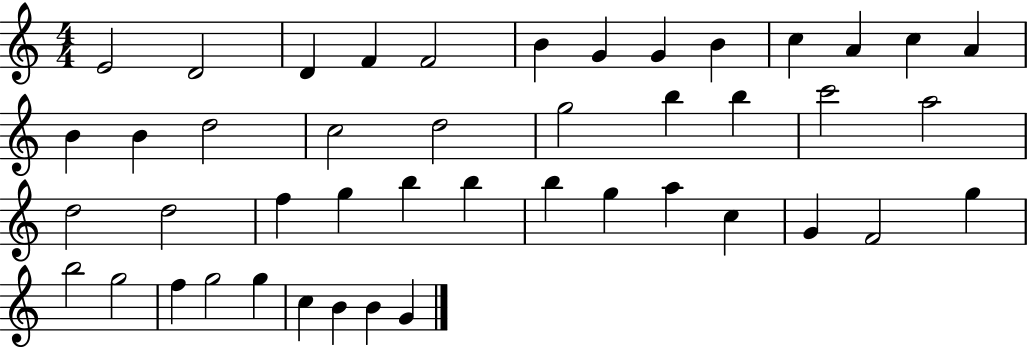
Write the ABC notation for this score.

X:1
T:
M:4/4
L:1/8
K:C
E4 D4 | D2 F2 F4 | B2 G2 G2 B2 | c2 A2 c2 A2 |
B2 B2 d4 | c4 d4 | g4 b2 b2 | c'4 a4 |
d4 d4 | f2 g2 b2 b2 | b2 g2 a2 c2 | G2 F4 g2 |
b4 g4 | f2 g4 g2 | c2 B2 B2 G2 |]